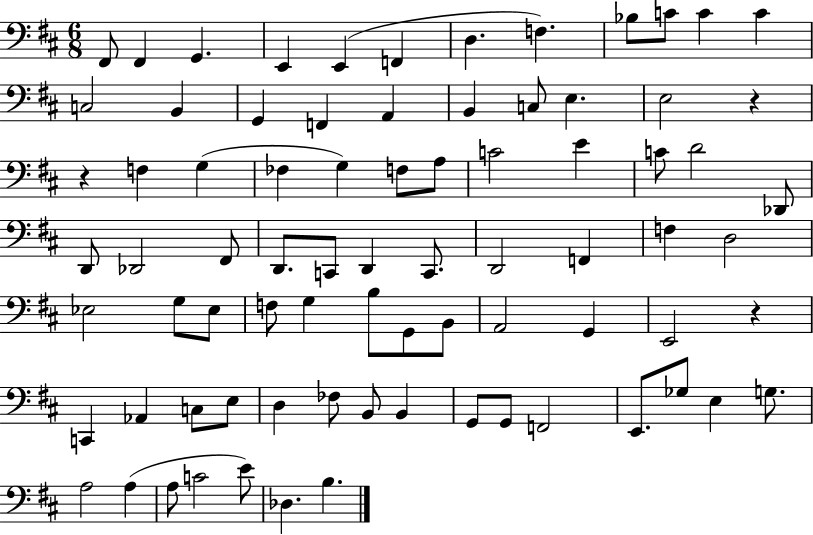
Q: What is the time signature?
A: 6/8